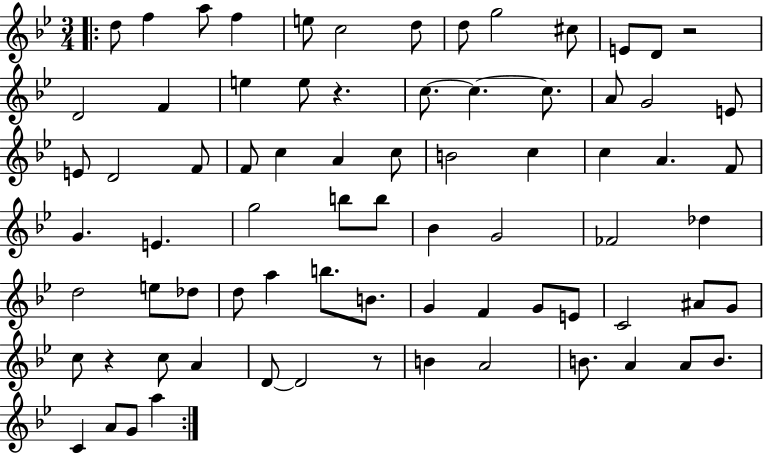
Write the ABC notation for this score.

X:1
T:
M:3/4
L:1/8
K:Bb
|: d f2 a f2 | =e c4 d | d g4 ^c | =E D z4 |
D4 F2 | =e2 =e z3 | c3/2- c3- c3/2 | A G4 =E |
=E D4 F | F c2 A2 c | =B4 c2 | c2 A3 F |
G3 =E3 | g4 =b =b | B2 G4 | _F4 _d2 |
d4 =e _d | d a2 =b3/2 =B3/2 | G2 F2 G =E | C4 ^A G |
c z2 c A2 | D- D4 z | =B2 A4 | =B3/2 A2 A =B3/2 |
C2 A G a2 :|